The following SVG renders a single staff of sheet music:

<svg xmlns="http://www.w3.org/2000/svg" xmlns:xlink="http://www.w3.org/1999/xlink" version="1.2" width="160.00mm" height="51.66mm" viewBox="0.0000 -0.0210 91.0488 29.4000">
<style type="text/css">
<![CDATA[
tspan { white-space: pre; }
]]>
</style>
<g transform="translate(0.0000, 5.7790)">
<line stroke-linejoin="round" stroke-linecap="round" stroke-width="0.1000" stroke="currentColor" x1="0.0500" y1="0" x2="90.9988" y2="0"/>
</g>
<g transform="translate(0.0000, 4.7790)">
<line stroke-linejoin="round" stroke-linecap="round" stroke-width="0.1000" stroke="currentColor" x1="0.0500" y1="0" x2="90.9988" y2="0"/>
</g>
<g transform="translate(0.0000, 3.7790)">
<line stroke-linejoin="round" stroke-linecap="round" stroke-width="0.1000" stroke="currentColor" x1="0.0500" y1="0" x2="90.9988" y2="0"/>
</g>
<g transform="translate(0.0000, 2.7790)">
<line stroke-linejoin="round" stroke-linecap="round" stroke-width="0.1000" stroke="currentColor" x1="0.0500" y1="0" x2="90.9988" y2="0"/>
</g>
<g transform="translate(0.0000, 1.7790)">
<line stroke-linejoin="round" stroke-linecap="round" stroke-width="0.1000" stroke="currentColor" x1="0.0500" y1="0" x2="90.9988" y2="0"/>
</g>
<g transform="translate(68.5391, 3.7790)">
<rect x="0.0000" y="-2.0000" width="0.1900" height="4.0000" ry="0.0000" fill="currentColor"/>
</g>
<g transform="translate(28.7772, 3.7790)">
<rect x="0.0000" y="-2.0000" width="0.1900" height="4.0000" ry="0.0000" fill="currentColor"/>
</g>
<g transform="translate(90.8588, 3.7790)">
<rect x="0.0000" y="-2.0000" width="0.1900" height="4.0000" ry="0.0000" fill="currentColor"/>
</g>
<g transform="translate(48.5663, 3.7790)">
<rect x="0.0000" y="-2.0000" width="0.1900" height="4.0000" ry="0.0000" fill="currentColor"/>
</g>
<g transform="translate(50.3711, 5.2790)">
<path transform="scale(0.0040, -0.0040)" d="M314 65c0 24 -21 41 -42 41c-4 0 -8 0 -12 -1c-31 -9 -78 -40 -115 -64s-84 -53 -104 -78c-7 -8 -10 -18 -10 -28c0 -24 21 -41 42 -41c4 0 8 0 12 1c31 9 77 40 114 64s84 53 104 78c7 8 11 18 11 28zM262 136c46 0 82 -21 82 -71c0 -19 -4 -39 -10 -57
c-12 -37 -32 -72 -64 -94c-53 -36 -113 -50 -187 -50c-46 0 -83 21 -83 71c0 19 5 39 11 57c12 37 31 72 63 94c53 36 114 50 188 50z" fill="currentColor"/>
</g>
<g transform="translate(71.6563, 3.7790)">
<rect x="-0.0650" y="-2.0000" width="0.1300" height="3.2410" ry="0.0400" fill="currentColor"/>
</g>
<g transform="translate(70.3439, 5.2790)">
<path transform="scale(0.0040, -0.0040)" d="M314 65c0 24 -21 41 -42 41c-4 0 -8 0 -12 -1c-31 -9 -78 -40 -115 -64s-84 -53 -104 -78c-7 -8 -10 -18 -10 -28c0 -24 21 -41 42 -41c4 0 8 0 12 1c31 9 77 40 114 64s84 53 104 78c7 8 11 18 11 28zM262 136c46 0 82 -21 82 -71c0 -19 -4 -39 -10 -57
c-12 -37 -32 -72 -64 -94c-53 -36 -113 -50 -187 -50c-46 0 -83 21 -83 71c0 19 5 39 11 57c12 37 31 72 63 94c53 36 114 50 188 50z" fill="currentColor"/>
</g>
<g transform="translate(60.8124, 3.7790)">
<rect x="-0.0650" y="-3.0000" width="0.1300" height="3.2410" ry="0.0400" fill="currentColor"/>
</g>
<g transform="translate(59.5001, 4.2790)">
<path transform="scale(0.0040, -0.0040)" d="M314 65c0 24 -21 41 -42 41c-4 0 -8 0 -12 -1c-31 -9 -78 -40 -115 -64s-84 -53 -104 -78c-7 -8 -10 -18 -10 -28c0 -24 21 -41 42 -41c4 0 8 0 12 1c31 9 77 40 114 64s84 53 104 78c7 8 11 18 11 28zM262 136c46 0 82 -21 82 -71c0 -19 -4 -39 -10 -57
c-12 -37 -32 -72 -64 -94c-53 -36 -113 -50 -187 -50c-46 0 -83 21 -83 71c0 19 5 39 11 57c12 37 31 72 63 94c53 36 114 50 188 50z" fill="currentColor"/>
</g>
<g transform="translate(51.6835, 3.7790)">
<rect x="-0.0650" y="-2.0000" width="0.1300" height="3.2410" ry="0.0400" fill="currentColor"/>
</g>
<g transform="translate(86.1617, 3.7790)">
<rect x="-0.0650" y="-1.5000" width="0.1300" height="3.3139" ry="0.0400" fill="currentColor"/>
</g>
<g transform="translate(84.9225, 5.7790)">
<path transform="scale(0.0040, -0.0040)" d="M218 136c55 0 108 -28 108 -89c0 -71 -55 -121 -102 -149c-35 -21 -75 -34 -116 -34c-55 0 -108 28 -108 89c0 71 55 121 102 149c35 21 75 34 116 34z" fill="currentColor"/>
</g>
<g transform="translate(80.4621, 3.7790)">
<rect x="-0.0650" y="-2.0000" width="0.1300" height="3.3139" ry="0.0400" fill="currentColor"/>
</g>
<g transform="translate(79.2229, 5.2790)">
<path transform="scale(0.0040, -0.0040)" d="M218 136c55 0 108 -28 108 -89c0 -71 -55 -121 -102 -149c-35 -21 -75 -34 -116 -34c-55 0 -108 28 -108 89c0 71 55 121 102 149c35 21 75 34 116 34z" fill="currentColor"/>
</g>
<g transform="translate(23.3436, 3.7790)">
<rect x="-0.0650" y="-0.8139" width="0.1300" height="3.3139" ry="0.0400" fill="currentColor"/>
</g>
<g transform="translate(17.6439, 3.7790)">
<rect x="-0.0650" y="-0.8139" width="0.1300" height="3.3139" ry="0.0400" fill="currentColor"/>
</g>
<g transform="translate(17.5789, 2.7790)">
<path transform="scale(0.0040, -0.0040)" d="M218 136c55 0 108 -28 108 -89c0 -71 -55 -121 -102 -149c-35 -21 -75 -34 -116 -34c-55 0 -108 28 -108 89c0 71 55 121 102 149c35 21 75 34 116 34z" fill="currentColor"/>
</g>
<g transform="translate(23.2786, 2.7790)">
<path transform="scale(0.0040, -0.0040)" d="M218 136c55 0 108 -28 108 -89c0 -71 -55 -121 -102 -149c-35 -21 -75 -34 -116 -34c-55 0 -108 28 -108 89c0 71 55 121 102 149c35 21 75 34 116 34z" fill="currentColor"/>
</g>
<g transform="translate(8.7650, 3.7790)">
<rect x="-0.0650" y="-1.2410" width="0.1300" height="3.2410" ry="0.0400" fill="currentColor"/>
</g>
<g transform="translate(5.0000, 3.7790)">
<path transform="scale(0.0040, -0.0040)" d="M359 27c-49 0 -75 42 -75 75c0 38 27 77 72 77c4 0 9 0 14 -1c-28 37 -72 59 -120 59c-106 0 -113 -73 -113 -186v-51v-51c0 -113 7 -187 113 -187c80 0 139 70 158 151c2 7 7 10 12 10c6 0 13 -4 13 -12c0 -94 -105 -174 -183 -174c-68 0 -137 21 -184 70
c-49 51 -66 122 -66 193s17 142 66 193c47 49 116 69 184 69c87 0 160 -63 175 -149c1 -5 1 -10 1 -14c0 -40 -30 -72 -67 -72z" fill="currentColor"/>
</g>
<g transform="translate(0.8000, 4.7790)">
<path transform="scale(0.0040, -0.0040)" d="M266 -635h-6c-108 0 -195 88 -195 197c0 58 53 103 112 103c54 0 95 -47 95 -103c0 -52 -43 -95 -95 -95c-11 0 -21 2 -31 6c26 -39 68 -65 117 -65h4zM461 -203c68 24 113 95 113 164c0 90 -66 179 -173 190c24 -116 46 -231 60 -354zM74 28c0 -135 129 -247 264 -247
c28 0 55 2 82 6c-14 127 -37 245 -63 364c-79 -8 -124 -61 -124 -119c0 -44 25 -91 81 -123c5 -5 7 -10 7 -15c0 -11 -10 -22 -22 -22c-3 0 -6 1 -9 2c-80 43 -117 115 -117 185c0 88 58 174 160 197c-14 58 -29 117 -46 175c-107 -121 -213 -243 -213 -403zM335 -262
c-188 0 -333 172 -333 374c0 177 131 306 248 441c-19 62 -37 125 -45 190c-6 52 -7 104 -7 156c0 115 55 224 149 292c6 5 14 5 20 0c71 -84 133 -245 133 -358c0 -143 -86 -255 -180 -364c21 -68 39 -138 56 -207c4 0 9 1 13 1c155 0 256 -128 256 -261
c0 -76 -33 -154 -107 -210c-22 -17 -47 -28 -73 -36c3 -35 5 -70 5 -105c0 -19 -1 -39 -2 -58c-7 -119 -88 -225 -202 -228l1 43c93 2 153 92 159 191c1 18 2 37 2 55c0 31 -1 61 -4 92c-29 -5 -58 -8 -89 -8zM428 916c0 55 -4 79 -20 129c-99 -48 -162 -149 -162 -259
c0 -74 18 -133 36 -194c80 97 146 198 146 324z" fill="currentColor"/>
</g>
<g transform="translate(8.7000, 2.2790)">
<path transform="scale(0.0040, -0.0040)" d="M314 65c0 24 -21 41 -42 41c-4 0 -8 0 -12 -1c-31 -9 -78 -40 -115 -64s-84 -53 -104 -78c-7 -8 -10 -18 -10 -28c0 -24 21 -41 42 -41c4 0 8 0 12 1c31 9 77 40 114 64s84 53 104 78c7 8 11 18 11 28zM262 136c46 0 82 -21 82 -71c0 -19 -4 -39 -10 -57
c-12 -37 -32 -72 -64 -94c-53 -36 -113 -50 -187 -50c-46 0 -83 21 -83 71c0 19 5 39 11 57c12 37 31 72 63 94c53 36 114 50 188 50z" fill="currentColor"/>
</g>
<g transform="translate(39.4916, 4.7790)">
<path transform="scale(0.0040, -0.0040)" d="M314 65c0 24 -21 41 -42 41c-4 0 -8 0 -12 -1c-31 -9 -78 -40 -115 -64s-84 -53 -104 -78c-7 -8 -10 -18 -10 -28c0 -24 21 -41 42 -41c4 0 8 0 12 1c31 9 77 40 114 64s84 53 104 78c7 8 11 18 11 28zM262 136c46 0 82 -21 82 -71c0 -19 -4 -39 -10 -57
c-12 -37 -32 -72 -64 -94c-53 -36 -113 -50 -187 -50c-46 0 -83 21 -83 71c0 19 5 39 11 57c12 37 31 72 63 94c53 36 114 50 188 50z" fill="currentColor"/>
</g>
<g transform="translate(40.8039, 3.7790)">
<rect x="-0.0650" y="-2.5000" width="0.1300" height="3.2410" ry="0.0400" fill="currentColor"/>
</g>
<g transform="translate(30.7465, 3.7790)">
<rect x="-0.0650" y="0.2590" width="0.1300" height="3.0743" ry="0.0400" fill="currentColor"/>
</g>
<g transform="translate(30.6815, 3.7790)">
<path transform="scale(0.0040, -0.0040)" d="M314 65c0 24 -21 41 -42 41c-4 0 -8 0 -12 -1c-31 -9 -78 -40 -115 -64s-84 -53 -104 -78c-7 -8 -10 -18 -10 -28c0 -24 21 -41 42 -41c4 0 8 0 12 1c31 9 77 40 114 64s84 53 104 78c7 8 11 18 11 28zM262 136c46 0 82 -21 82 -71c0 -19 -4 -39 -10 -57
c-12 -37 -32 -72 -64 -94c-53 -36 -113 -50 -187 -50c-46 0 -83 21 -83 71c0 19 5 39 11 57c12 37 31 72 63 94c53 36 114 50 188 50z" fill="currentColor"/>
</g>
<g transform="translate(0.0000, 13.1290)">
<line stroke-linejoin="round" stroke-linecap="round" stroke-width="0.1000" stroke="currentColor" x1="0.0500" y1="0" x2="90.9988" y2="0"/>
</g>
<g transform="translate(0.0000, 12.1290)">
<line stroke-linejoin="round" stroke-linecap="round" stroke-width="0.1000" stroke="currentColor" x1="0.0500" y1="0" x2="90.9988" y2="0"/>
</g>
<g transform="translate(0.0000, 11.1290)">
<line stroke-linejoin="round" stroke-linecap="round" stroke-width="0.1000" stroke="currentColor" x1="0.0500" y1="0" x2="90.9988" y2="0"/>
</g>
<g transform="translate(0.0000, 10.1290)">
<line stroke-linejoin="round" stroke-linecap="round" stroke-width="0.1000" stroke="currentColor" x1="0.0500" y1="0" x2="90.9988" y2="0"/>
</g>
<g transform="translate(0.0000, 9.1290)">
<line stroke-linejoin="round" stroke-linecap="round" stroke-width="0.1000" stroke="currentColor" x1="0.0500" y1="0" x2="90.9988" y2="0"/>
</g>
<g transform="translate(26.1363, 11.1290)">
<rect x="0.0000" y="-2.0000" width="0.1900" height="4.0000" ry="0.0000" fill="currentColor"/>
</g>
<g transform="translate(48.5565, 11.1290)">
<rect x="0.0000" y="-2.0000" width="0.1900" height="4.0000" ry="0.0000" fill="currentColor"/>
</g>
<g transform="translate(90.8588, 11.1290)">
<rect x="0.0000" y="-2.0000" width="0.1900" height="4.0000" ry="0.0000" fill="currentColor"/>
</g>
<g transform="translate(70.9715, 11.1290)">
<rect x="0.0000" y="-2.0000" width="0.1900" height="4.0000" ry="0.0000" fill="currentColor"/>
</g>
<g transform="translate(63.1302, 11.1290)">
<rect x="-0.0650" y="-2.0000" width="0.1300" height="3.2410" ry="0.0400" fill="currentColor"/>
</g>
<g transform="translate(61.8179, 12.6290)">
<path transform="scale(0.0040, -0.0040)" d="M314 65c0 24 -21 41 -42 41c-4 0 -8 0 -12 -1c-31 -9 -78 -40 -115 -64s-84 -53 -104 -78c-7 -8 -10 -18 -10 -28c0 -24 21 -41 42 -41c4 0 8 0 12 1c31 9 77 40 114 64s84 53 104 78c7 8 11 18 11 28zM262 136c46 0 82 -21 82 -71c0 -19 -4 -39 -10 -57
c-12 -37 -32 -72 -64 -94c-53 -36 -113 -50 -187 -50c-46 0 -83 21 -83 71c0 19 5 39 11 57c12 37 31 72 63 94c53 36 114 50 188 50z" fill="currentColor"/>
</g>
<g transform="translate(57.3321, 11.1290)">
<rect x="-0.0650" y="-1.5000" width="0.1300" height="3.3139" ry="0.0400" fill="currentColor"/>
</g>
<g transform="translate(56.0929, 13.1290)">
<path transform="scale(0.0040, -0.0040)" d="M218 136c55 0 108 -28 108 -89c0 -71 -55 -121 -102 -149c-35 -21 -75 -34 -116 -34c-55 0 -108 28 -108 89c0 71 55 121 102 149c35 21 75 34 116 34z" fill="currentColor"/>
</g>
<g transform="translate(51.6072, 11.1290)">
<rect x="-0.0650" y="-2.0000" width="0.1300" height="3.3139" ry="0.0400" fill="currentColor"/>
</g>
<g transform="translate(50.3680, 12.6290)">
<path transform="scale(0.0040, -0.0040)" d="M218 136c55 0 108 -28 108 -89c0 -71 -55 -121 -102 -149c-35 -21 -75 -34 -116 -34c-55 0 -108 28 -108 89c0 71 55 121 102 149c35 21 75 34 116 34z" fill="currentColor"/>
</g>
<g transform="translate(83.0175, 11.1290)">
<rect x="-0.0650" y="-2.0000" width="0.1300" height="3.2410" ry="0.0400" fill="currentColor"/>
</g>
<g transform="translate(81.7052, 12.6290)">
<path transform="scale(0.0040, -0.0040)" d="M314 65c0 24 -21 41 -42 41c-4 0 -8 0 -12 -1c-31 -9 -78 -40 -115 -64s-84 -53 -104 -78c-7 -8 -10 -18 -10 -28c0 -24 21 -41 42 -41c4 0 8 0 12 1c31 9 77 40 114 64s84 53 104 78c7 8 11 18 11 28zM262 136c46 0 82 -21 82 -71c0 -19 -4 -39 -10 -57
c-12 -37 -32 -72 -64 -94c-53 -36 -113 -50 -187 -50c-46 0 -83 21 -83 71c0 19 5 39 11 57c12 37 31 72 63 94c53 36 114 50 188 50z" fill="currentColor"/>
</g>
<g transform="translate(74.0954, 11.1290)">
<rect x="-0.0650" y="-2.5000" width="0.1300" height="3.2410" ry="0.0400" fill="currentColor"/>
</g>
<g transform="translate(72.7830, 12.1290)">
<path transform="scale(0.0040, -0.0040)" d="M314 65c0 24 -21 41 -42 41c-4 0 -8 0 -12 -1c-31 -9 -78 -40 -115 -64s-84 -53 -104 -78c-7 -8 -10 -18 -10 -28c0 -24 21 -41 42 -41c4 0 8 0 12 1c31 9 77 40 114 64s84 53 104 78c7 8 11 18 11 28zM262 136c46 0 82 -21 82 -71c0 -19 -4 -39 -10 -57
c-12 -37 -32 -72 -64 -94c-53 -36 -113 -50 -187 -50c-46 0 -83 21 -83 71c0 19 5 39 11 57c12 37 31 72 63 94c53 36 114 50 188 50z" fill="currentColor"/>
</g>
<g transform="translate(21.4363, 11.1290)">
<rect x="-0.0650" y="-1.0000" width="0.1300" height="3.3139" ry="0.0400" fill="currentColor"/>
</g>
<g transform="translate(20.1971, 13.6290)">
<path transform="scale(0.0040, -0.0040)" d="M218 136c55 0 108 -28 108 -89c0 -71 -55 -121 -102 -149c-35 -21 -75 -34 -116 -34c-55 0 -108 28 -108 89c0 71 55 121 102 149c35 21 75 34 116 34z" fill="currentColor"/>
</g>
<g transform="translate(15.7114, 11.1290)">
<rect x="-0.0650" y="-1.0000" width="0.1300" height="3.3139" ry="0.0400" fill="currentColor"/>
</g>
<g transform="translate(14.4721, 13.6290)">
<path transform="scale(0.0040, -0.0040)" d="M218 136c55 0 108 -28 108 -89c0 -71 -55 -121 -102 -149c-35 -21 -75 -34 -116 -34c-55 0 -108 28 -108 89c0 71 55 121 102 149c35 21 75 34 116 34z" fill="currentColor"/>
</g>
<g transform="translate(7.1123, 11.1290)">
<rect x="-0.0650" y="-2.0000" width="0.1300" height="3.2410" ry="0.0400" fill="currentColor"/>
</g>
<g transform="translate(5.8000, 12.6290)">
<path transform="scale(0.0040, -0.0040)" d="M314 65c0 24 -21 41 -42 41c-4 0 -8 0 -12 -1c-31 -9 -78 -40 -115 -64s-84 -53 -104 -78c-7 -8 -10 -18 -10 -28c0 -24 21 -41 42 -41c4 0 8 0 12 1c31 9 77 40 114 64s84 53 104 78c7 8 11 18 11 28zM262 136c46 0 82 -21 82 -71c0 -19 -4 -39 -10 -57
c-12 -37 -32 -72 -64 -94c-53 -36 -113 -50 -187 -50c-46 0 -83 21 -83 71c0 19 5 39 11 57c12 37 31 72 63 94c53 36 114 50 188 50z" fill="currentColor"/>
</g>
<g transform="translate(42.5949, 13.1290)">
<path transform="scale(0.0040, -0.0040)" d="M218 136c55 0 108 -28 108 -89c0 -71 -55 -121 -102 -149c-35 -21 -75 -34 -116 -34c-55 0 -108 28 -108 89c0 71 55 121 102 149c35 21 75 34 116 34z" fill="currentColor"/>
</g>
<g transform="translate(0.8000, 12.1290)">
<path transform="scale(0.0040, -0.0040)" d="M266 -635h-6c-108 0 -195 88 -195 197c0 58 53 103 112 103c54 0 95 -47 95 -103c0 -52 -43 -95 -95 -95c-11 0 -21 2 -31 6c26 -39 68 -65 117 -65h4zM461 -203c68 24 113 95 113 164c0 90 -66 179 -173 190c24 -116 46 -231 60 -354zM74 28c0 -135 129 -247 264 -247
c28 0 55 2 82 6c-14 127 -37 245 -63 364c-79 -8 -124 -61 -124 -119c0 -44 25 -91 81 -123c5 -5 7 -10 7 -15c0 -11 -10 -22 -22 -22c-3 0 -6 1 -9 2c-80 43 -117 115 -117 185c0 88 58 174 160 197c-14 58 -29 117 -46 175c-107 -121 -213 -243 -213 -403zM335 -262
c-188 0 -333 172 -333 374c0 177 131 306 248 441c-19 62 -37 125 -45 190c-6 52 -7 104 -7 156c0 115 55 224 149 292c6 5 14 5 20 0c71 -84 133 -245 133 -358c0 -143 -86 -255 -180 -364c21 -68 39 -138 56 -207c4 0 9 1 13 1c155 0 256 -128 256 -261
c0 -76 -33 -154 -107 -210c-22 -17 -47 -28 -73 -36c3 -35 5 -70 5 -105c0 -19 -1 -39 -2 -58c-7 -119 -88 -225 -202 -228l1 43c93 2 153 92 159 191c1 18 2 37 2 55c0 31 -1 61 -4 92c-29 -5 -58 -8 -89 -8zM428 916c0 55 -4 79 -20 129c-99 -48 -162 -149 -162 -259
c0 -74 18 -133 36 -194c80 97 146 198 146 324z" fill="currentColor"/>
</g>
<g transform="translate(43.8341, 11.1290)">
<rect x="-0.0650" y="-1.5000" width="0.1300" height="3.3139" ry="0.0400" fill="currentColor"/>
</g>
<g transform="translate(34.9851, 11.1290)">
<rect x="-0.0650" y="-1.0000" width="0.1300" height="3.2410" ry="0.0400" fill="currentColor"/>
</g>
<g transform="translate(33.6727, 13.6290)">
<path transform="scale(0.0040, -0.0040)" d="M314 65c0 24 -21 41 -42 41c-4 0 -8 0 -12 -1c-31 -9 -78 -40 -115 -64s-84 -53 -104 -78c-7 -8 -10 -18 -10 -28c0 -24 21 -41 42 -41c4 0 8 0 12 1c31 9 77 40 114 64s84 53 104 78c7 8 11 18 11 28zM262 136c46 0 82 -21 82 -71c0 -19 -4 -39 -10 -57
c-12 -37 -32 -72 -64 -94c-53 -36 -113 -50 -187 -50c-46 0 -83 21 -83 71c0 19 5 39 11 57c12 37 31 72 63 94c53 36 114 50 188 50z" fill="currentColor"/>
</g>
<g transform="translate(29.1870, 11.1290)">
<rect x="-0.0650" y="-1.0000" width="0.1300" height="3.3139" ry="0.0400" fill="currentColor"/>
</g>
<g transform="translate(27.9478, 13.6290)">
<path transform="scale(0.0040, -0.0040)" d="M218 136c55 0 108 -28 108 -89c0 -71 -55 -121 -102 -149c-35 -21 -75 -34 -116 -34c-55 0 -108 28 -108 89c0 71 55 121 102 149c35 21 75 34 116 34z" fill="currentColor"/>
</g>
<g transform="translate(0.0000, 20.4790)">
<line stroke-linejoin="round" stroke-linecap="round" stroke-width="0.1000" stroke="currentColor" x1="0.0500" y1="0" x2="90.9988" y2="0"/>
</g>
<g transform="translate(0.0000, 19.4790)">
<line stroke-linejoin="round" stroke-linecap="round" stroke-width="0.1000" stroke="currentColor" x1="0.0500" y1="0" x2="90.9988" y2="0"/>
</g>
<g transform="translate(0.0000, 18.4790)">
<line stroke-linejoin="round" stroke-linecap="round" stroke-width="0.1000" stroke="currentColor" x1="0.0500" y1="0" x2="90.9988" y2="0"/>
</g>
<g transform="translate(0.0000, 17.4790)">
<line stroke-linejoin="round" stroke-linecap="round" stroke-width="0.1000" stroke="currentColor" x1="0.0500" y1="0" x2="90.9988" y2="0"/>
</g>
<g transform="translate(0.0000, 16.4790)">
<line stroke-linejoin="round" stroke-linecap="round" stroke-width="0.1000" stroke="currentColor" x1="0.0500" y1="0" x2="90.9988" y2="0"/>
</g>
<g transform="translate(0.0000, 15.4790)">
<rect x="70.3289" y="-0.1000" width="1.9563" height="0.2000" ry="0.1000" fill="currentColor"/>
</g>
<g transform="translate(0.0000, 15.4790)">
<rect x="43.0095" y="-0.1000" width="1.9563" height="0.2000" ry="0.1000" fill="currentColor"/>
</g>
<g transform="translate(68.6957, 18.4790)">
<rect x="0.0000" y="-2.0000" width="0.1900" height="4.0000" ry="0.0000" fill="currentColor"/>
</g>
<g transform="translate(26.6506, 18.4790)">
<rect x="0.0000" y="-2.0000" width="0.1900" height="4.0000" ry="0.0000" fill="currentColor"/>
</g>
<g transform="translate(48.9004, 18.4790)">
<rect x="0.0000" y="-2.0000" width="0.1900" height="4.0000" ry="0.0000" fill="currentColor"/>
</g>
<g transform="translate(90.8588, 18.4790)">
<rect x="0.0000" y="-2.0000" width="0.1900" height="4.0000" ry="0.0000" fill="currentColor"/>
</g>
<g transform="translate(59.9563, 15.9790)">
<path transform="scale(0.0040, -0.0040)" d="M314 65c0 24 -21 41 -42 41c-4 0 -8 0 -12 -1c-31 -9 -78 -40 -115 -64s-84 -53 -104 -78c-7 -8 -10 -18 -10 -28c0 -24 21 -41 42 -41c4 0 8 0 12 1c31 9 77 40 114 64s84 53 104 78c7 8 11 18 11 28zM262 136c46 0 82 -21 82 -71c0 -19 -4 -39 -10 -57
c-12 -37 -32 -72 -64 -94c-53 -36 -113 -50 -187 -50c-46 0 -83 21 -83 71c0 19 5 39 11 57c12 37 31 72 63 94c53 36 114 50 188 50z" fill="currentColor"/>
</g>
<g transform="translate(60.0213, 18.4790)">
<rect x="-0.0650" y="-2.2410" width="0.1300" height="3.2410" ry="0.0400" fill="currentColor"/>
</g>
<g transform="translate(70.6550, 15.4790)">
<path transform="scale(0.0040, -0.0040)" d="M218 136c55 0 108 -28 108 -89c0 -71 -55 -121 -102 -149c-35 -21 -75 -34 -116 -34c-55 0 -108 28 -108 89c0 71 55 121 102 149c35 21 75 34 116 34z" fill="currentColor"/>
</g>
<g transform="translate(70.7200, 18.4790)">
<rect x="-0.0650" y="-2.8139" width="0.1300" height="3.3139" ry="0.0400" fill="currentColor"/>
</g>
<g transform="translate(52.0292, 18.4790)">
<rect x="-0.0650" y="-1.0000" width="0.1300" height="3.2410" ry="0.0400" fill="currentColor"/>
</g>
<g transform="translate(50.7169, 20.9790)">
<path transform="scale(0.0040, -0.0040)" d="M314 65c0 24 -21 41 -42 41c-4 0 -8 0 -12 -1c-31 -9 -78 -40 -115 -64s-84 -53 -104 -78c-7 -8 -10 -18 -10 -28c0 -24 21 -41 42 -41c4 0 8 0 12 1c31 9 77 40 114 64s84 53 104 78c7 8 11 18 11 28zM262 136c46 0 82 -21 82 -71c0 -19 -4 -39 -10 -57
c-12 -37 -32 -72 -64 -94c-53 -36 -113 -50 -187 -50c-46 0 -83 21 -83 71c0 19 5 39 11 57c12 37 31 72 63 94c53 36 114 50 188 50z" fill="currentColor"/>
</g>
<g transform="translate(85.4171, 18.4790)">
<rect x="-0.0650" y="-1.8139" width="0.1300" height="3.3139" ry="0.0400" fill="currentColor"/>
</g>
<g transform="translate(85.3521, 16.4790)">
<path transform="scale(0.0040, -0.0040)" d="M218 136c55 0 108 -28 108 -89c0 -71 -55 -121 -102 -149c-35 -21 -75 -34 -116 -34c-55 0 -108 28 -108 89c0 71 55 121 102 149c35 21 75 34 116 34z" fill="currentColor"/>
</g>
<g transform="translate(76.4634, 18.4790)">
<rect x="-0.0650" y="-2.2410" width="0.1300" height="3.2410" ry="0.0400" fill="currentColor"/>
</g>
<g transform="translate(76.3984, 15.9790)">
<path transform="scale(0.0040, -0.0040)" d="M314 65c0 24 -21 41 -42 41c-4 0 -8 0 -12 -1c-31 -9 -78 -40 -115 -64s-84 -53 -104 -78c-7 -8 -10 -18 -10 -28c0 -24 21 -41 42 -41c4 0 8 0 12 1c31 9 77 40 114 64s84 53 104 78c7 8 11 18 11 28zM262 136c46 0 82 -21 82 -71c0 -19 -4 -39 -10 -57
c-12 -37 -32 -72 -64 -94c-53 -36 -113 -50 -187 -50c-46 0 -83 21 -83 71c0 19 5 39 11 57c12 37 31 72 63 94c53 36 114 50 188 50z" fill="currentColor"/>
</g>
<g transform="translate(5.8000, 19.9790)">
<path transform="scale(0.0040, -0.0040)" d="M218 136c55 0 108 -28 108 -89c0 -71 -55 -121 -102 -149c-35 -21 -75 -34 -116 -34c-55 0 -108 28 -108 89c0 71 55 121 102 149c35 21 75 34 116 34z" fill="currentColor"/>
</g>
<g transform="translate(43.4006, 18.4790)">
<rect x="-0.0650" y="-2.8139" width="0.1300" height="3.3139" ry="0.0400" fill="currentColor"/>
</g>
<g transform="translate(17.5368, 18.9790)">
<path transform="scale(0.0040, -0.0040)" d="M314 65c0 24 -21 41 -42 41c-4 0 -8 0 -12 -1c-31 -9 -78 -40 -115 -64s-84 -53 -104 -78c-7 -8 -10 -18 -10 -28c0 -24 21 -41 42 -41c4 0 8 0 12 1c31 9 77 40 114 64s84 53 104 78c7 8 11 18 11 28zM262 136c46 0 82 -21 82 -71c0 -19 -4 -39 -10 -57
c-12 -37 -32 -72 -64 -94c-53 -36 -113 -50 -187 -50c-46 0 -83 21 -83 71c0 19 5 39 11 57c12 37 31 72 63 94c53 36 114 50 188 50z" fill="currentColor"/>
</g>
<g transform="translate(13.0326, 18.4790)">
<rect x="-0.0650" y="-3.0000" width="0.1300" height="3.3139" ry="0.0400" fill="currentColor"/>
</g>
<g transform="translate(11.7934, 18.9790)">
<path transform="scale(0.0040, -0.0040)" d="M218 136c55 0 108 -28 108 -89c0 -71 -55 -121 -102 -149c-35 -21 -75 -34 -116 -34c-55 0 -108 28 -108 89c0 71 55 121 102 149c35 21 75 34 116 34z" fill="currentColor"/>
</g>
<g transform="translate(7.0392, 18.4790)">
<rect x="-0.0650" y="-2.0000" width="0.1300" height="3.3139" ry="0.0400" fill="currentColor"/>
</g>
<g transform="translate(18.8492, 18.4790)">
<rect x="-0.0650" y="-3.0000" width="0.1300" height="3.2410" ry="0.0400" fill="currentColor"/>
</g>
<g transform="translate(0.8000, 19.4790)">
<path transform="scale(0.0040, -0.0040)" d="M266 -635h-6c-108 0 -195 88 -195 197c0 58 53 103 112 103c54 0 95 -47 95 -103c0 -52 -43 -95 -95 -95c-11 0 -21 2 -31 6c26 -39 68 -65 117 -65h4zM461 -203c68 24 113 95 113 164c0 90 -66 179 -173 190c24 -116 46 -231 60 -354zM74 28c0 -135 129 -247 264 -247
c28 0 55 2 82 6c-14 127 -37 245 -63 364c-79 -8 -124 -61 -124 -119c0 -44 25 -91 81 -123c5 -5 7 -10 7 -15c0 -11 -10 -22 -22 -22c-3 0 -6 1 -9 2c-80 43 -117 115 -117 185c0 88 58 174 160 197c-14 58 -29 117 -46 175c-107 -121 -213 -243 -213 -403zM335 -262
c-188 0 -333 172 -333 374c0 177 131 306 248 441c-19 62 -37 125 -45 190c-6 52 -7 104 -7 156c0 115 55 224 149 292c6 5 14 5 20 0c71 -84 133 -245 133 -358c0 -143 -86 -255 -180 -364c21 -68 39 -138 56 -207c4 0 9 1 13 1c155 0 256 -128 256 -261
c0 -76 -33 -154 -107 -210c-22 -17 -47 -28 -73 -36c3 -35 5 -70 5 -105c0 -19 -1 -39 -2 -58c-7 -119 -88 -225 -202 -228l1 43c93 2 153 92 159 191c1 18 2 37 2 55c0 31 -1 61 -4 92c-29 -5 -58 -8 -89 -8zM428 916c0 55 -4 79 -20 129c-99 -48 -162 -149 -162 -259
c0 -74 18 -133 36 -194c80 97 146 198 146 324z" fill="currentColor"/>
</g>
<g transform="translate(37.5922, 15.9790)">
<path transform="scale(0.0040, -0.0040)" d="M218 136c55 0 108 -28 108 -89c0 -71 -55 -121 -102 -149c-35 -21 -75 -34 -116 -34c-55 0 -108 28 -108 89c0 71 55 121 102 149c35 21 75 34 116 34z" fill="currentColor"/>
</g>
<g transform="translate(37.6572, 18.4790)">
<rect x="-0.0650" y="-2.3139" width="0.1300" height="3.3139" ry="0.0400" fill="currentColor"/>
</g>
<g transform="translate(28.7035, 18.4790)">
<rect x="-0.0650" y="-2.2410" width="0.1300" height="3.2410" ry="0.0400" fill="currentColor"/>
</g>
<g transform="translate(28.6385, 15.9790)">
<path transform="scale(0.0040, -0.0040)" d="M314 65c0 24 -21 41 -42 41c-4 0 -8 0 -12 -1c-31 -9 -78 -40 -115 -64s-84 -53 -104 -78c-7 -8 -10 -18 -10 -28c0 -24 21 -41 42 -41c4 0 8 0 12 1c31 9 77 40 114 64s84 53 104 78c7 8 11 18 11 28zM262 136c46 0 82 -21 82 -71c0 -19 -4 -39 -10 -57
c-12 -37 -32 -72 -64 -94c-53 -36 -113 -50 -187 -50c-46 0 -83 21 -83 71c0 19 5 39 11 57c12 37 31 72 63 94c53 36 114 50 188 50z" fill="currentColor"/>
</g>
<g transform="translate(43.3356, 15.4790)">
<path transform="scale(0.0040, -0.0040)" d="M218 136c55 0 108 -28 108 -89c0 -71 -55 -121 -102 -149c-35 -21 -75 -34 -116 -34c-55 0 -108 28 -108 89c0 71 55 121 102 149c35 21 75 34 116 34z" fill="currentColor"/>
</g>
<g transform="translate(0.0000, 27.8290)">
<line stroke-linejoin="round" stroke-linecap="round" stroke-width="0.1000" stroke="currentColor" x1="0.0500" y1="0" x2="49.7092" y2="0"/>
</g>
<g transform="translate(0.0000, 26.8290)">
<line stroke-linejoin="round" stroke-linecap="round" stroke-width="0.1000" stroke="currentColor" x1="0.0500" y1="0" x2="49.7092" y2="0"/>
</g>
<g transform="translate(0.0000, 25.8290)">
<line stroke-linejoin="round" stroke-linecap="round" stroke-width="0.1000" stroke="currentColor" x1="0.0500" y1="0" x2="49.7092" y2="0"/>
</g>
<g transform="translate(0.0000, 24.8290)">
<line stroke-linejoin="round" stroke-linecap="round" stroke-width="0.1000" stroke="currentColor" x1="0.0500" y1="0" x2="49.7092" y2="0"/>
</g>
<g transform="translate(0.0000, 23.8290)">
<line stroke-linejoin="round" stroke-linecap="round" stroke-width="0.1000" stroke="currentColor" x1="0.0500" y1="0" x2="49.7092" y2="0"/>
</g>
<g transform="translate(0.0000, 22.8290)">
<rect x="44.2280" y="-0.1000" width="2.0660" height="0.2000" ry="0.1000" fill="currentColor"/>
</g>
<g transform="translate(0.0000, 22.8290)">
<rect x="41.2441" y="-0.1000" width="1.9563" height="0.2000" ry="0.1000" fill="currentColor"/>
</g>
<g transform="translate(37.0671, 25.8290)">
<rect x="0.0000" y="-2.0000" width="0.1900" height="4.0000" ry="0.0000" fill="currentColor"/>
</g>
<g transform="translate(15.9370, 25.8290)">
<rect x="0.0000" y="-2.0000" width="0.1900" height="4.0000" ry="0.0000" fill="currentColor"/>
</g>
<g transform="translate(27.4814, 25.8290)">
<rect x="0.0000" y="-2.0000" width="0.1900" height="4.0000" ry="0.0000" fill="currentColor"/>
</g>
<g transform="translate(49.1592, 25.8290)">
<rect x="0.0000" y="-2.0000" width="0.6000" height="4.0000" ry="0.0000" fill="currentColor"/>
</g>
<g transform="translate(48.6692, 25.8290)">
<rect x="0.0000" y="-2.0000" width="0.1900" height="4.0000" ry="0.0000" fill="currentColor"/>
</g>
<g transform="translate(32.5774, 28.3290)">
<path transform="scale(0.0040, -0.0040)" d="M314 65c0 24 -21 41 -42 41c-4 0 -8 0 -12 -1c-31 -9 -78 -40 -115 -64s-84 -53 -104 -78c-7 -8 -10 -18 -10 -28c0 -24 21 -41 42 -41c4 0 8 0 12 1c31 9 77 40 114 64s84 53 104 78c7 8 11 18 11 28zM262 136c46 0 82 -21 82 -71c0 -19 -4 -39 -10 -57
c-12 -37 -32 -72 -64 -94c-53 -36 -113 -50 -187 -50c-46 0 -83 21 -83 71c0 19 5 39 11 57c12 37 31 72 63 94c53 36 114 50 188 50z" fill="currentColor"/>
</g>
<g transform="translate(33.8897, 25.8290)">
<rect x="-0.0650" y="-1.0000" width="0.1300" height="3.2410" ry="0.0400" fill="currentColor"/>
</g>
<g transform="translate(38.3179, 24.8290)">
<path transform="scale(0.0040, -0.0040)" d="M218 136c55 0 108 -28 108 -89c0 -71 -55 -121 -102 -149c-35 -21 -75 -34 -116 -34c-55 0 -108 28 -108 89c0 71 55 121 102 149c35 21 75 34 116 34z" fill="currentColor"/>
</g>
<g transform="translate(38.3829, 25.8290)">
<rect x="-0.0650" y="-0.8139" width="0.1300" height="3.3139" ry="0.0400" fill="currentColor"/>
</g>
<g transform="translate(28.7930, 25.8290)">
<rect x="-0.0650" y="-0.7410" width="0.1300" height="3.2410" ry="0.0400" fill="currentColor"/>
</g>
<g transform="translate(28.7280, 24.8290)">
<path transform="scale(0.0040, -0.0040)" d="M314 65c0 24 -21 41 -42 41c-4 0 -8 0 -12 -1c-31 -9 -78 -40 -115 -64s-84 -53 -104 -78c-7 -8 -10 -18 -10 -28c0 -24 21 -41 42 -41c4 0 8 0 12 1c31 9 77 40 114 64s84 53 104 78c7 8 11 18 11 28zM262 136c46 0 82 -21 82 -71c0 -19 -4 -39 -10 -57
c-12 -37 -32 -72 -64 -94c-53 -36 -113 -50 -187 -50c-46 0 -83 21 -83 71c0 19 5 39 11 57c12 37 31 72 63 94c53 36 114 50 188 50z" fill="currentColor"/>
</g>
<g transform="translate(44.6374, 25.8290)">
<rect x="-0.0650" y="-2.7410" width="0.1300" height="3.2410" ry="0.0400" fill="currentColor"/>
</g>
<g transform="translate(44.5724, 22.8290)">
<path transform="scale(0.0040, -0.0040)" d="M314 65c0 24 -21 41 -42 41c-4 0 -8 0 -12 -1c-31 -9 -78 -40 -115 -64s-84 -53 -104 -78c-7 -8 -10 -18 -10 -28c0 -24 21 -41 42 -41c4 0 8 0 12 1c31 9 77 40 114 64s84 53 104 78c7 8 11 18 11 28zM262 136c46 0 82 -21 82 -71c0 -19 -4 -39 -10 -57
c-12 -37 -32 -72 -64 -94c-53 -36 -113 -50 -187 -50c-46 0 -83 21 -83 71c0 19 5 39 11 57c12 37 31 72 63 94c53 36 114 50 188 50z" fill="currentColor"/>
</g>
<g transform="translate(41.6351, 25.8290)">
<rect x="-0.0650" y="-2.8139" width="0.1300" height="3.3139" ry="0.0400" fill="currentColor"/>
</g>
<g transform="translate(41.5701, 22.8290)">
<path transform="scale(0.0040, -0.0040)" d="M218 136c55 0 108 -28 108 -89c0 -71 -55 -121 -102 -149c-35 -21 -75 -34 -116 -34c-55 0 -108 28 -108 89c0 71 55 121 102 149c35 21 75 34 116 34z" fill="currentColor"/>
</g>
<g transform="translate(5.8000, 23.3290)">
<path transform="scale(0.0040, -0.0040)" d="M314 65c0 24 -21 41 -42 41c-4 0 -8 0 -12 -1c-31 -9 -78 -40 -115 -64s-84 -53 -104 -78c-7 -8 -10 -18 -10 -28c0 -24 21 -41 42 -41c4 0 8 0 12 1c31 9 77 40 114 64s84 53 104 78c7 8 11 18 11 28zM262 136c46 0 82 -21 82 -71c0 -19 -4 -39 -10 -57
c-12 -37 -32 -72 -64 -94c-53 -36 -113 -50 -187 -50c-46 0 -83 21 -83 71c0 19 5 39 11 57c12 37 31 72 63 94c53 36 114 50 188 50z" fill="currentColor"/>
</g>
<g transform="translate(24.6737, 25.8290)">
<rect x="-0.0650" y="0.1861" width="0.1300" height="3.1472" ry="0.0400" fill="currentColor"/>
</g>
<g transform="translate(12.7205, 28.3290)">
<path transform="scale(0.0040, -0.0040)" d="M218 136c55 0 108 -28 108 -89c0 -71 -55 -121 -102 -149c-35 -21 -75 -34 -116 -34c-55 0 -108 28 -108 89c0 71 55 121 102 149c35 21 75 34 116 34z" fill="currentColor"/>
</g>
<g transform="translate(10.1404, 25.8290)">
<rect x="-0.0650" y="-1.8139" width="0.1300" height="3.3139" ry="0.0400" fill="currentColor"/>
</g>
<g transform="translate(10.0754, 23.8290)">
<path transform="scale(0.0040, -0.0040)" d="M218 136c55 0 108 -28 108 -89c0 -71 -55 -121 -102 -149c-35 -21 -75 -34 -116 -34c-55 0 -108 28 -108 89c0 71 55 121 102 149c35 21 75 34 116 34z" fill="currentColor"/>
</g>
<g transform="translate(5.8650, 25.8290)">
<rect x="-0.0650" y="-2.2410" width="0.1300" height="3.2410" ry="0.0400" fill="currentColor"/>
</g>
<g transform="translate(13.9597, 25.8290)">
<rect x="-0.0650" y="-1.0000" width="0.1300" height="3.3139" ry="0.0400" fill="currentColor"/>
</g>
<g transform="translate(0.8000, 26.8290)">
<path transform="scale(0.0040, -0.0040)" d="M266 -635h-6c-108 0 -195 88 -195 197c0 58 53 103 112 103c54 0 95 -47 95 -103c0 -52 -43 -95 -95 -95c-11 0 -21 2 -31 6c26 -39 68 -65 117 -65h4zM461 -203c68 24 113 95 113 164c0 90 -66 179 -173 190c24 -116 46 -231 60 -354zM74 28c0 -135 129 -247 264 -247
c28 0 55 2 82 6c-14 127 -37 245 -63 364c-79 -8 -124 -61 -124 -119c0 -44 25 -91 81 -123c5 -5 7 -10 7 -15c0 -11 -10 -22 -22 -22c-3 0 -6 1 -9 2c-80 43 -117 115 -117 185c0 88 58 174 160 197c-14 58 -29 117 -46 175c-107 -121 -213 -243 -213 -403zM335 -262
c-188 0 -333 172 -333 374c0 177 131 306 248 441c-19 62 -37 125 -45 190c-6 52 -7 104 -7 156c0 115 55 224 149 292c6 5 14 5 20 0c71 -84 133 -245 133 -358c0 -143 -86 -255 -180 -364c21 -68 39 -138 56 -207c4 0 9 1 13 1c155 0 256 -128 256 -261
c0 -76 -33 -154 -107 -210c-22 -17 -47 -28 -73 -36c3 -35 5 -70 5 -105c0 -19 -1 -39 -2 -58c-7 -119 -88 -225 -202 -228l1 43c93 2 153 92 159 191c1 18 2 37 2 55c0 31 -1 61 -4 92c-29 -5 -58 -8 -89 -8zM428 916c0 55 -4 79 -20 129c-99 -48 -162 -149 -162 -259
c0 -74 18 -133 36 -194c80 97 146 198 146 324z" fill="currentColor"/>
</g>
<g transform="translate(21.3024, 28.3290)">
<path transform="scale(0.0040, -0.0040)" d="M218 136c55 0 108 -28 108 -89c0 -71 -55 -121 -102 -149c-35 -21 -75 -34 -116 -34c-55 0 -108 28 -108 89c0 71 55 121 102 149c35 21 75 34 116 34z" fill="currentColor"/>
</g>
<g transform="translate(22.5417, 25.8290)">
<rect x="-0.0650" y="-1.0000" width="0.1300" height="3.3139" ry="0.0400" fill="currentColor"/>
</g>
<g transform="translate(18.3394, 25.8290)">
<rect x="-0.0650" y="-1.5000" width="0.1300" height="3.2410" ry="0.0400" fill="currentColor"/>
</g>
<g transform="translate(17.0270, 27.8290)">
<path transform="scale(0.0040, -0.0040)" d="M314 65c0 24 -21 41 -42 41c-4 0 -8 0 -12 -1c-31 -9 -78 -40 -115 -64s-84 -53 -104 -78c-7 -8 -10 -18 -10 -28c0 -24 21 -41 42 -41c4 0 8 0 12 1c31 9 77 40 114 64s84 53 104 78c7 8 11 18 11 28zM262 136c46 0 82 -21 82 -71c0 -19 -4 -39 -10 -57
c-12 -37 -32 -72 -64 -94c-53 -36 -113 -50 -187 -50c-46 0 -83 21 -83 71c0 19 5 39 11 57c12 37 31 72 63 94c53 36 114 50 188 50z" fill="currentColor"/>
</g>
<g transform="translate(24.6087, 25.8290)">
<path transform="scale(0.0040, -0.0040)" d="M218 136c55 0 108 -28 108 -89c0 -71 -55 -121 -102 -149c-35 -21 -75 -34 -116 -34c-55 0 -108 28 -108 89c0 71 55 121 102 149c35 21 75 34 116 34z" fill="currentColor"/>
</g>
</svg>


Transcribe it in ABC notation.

X:1
T:
M:C
L:1/8
K:C
e4 d2 d2 | B4 G4 | F4 A4 | F4 F2 E2 |
F4 D2 D2 | D2 D4 E2 | F2 E2 F4 | G4 F4 |
F2 A2 A4 | g4 g2 a2 | D4 g4 | a2 g4 f2 |
g4 f2 D2 | E4 D2 B2 | d4 D4 | d2 a2 a4 |]